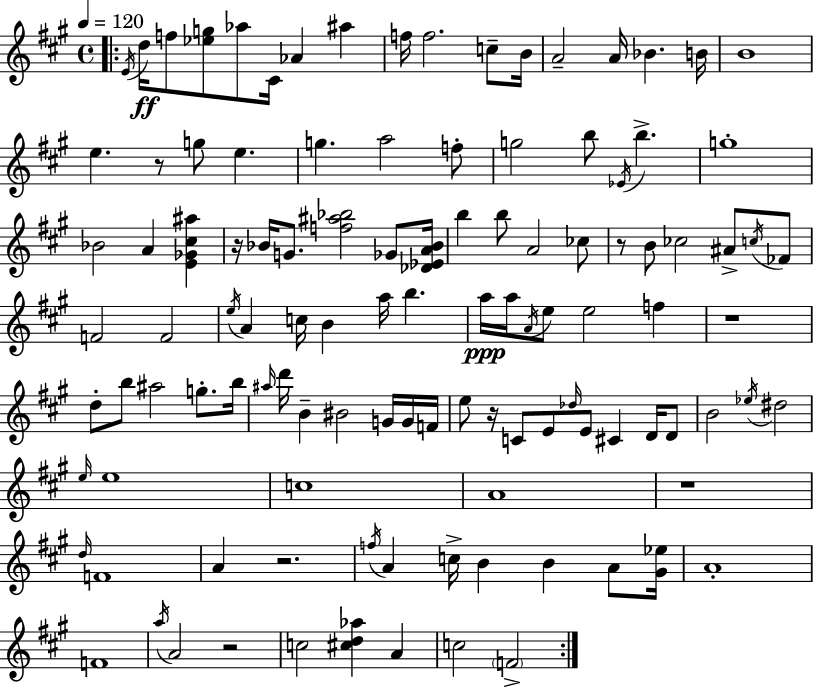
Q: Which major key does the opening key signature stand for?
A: A major